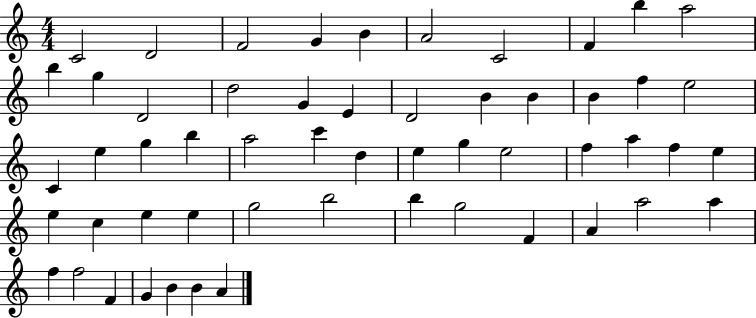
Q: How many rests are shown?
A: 0